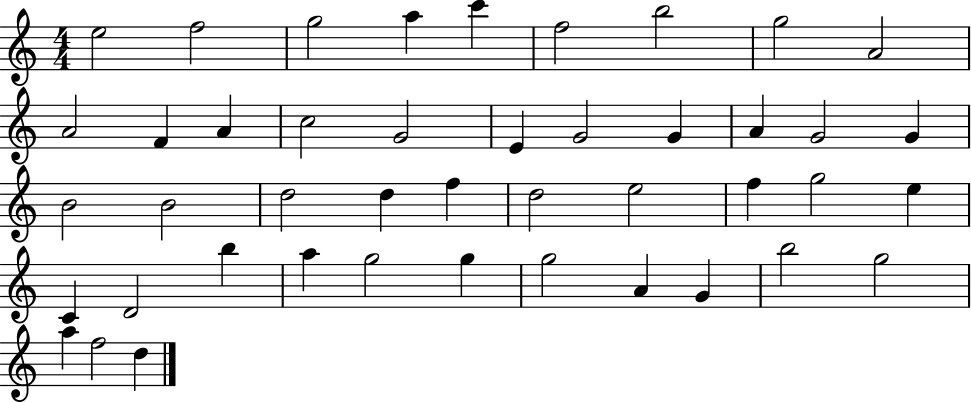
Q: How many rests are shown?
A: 0